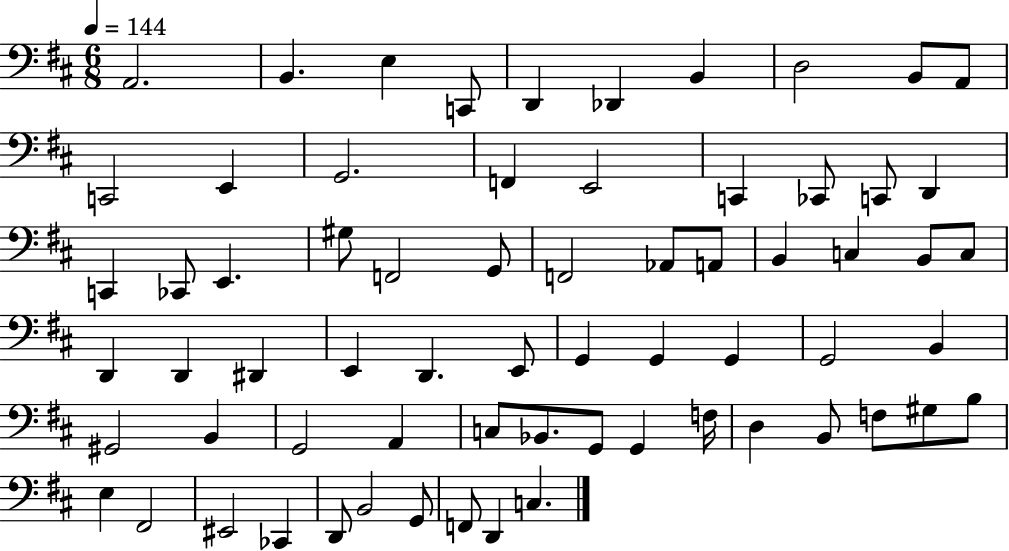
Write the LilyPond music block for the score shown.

{
  \clef bass
  \numericTimeSignature
  \time 6/8
  \key d \major
  \tempo 4 = 144
  a,2. | b,4. e4 c,8 | d,4 des,4 b,4 | d2 b,8 a,8 | \break c,2 e,4 | g,2. | f,4 e,2 | c,4 ces,8 c,8 d,4 | \break c,4 ces,8 e,4. | gis8 f,2 g,8 | f,2 aes,8 a,8 | b,4 c4 b,8 c8 | \break d,4 d,4 dis,4 | e,4 d,4. e,8 | g,4 g,4 g,4 | g,2 b,4 | \break gis,2 b,4 | g,2 a,4 | c8 bes,8. g,8 g,4 f16 | d4 b,8 f8 gis8 b8 | \break e4 fis,2 | eis,2 ces,4 | d,8 b,2 g,8 | f,8 d,4 c4. | \break \bar "|."
}